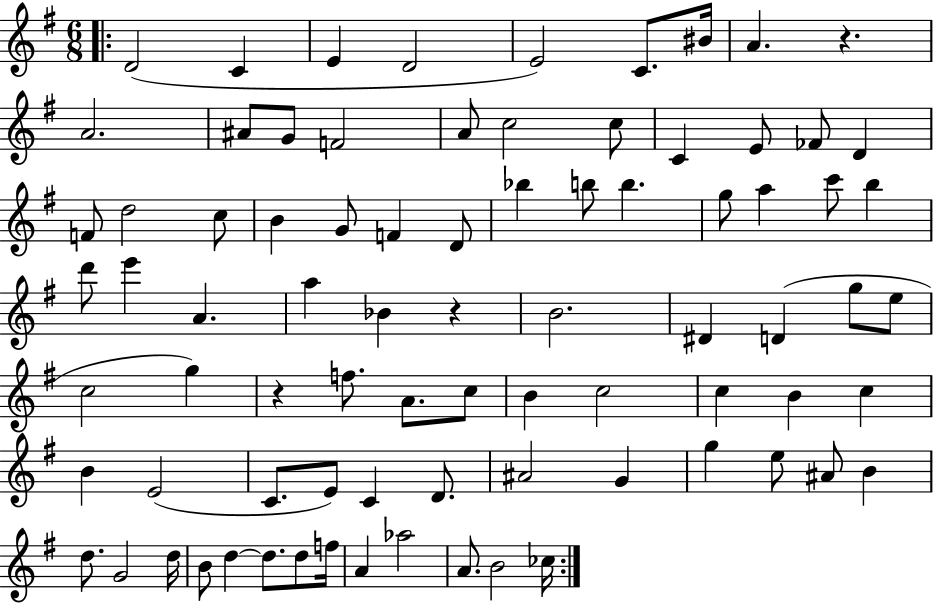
D4/h C4/q E4/q D4/h E4/h C4/e. B#4/s A4/q. R/q. A4/h. A#4/e G4/e F4/h A4/e C5/h C5/e C4/q E4/e Fb4/e D4/q F4/e D5/h C5/e B4/q G4/e F4/q D4/e Bb5/q B5/e B5/q. G5/e A5/q C6/e B5/q D6/e E6/q A4/q. A5/q Bb4/q R/q B4/h. D#4/q D4/q G5/e E5/e C5/h G5/q R/q F5/e. A4/e. C5/e B4/q C5/h C5/q B4/q C5/q B4/q E4/h C4/e. E4/e C4/q D4/e. A#4/h G4/q G5/q E5/e A#4/e B4/q D5/e. G4/h D5/s B4/e D5/q D5/e. D5/e F5/s A4/q Ab5/h A4/e. B4/h Cb5/s